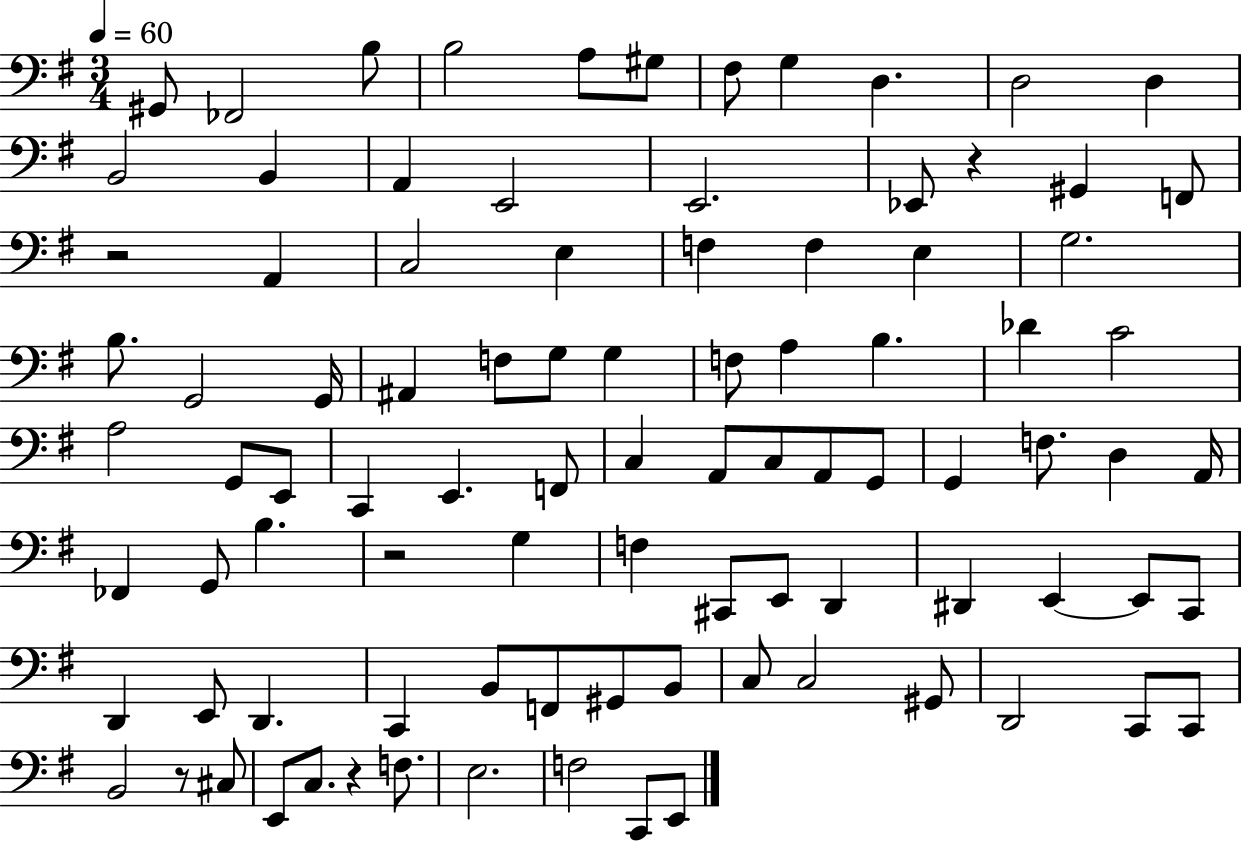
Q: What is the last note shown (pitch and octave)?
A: E2